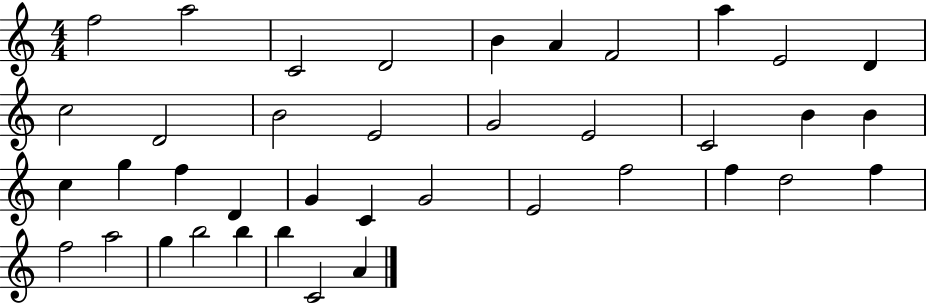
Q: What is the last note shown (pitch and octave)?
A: A4